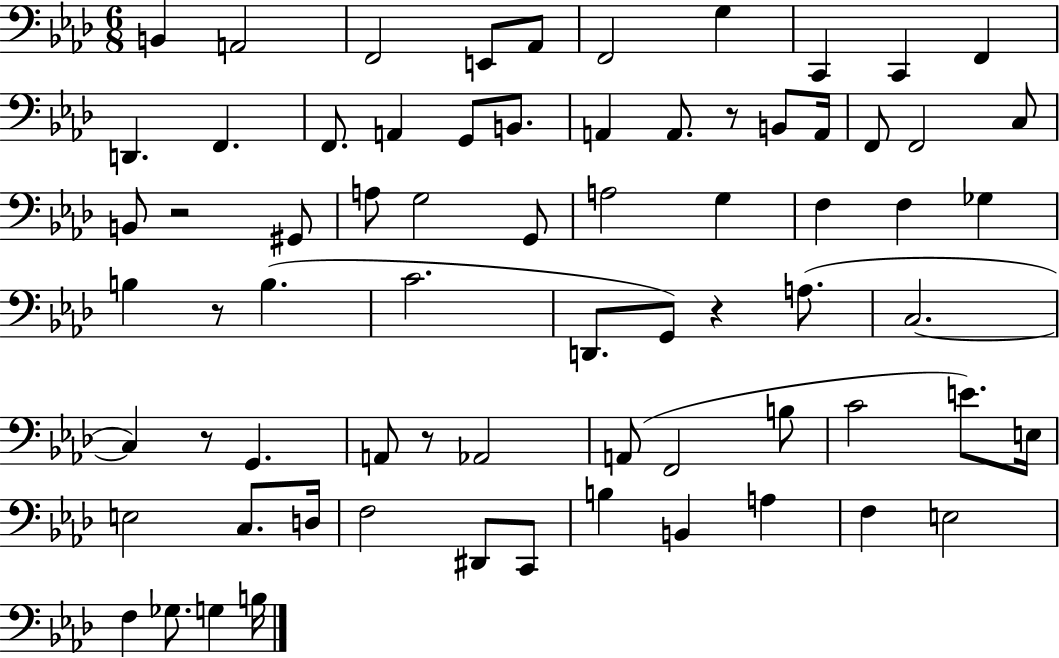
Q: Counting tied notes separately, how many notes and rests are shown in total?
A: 71